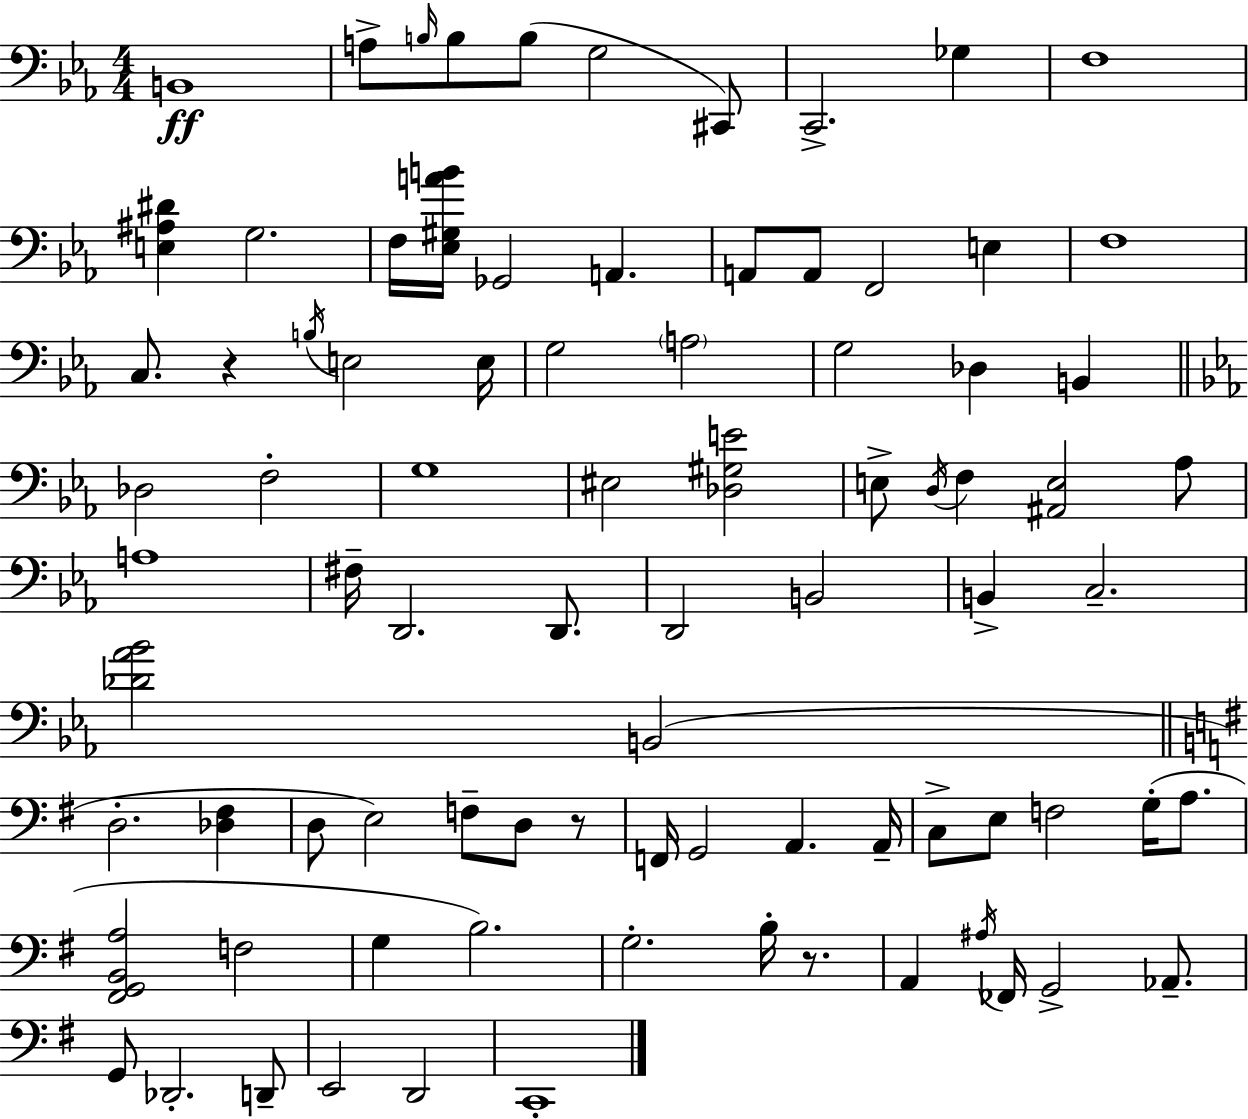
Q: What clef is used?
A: bass